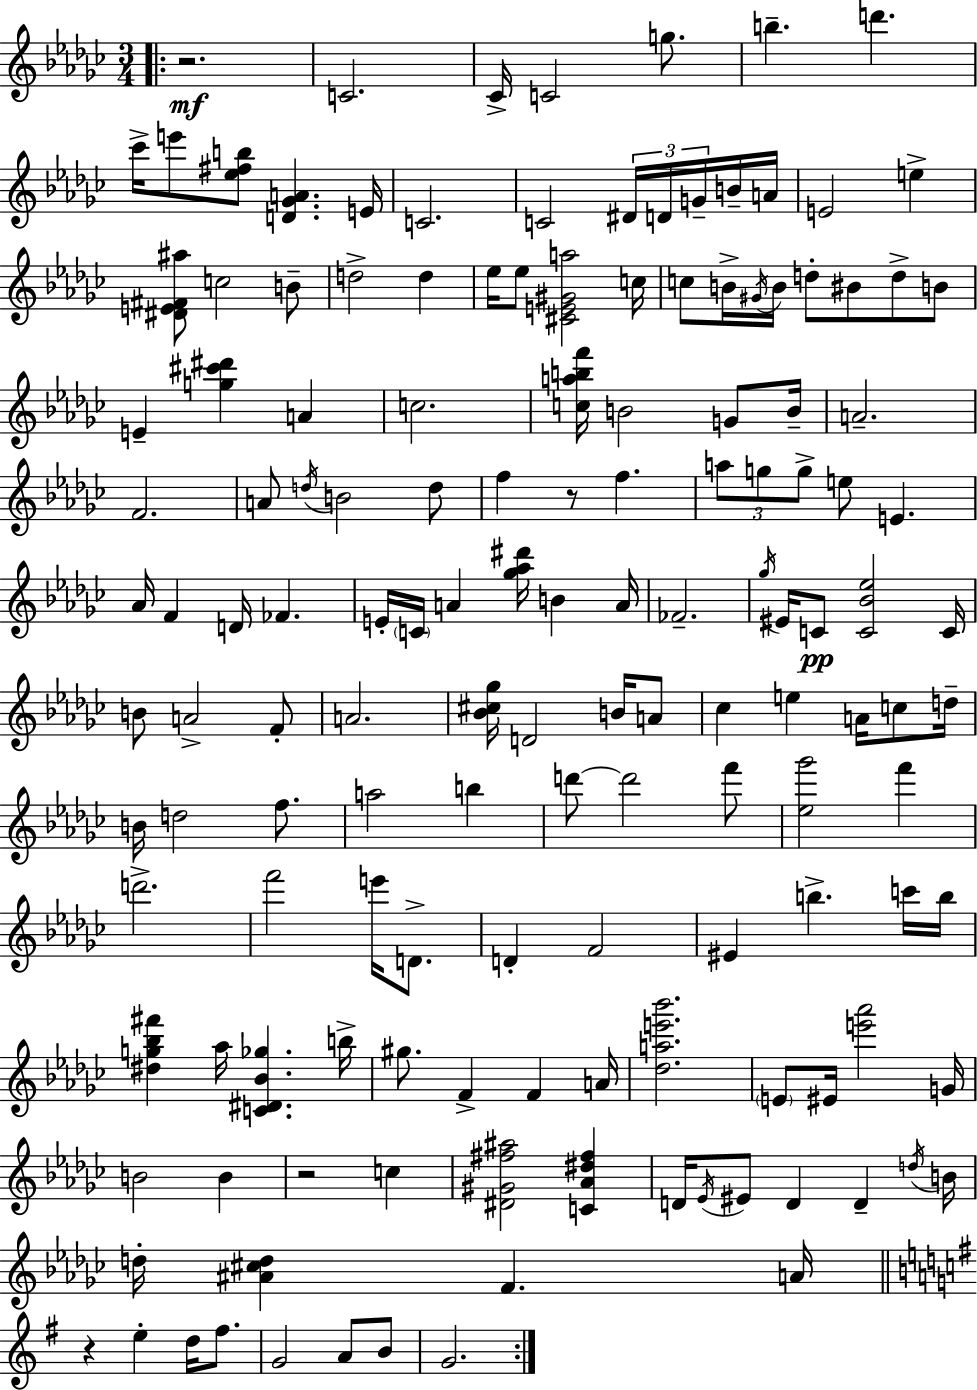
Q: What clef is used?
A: treble